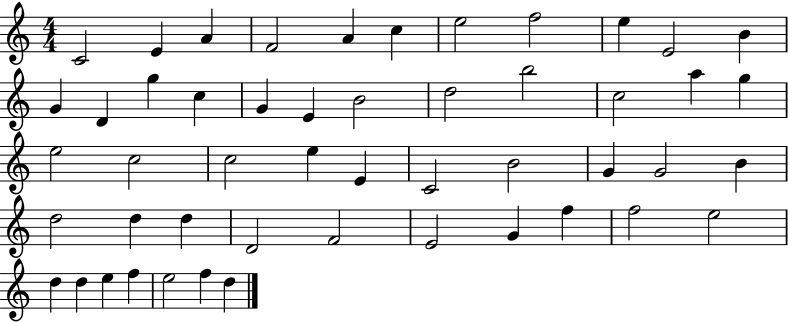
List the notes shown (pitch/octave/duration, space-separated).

C4/h E4/q A4/q F4/h A4/q C5/q E5/h F5/h E5/q E4/h B4/q G4/q D4/q G5/q C5/q G4/q E4/q B4/h D5/h B5/h C5/h A5/q G5/q E5/h C5/h C5/h E5/q E4/q C4/h B4/h G4/q G4/h B4/q D5/h D5/q D5/q D4/h F4/h E4/h G4/q F5/q F5/h E5/h D5/q D5/q E5/q F5/q E5/h F5/q D5/q